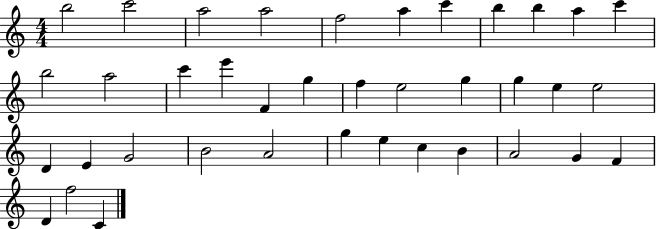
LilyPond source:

{
  \clef treble
  \numericTimeSignature
  \time 4/4
  \key c \major
  b''2 c'''2 | a''2 a''2 | f''2 a''4 c'''4 | b''4 b''4 a''4 c'''4 | \break b''2 a''2 | c'''4 e'''4 f'4 g''4 | f''4 e''2 g''4 | g''4 e''4 e''2 | \break d'4 e'4 g'2 | b'2 a'2 | g''4 e''4 c''4 b'4 | a'2 g'4 f'4 | \break d'4 f''2 c'4 | \bar "|."
}